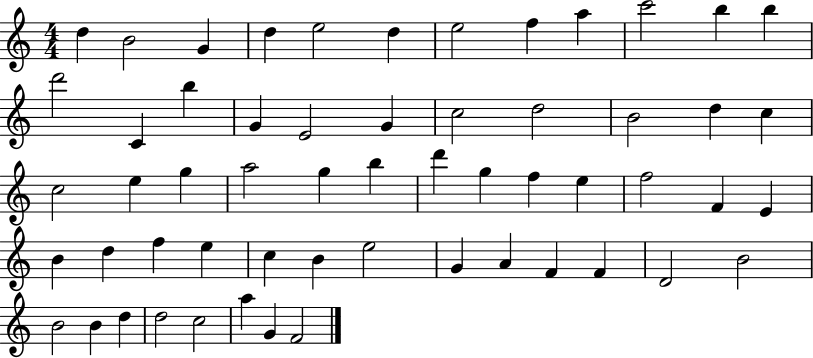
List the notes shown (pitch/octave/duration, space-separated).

D5/q B4/h G4/q D5/q E5/h D5/q E5/h F5/q A5/q C6/h B5/q B5/q D6/h C4/q B5/q G4/q E4/h G4/q C5/h D5/h B4/h D5/q C5/q C5/h E5/q G5/q A5/h G5/q B5/q D6/q G5/q F5/q E5/q F5/h F4/q E4/q B4/q D5/q F5/q E5/q C5/q B4/q E5/h G4/q A4/q F4/q F4/q D4/h B4/h B4/h B4/q D5/q D5/h C5/h A5/q G4/q F4/h